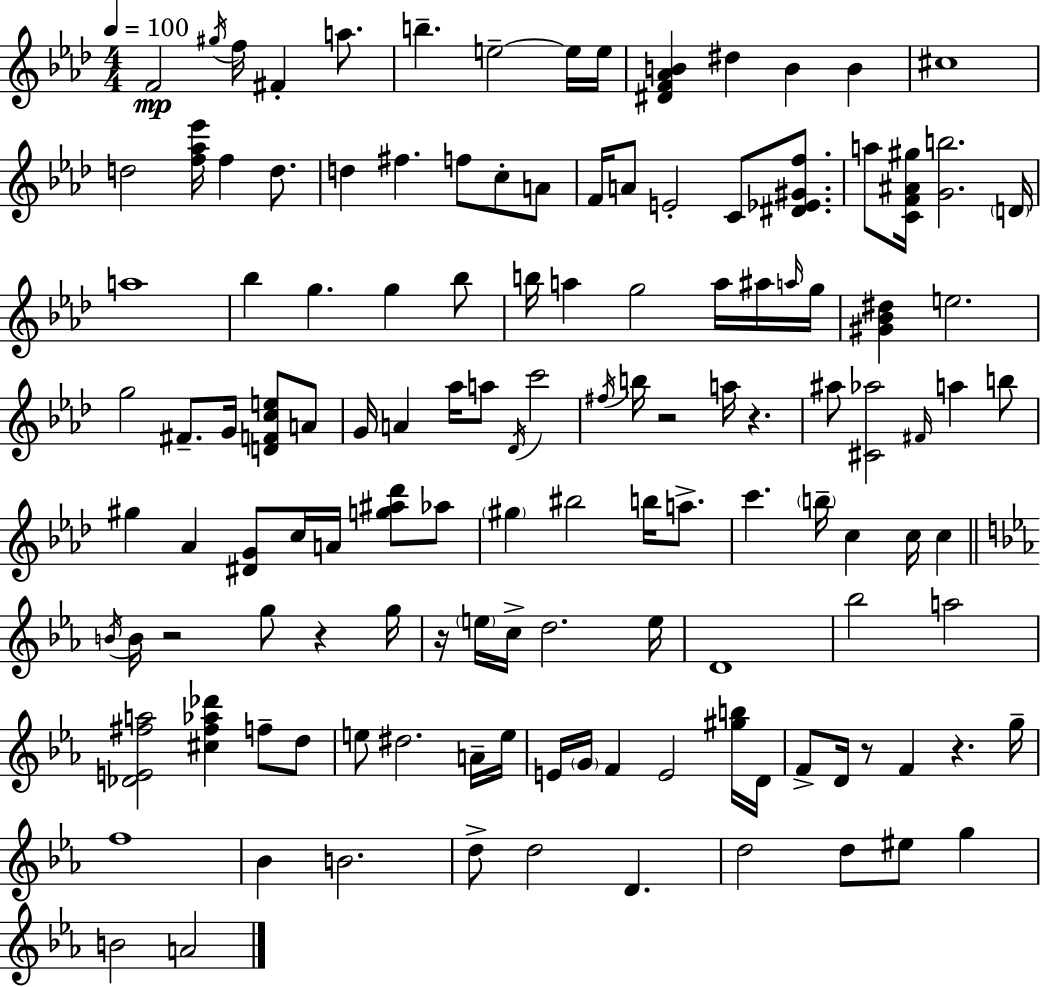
F4/h {G#5/s} F5/s F#4/q A5/e. B5/q. E5/h E5/s E5/s [D#4,F4,Ab4,B4]/q D#5/q B4/q B4/q C#5/w D5/h [F5,Ab5,Eb6]/s F5/q D5/e. D5/q F#5/q. F5/e C5/e A4/e F4/s A4/e E4/h C4/e [D#4,Eb4,G#4,F5]/e. A5/e [C4,F4,A#4,G#5]/s [G4,B5]/h. D4/s A5/w Bb5/q G5/q. G5/q Bb5/e B5/s A5/q G5/h A5/s A#5/s {A5/s} G5/s [G#4,Bb4,D#5]/q E5/h. G5/h F#4/e. G4/s [D4,F4,C5,E5]/e A4/e G4/s A4/q Ab5/s A5/e {Db4/s} C6/h {F#5/s} B5/s R/h A5/s R/q. A#5/e [C#4,Ab5]/h {F#4/s} A5/q B5/e G#5/q Ab4/q [D#4,G4]/e C5/s A4/s [G5,A#5,Db6]/e Ab5/e G#5/q B#5/h B5/s A5/e. C6/q. B5/s C5/q C5/s C5/q {B4/s} B4/s R/h G5/e R/q G5/s R/s E5/s C5/s D5/h. E5/s D4/w Bb5/h A5/h [Db4,E4,F#5,A5]/h [C#5,F#5,Ab5,Db6]/q F5/e D5/e E5/e D#5/h. A4/s E5/s E4/s G4/s F4/q E4/h [G#5,B5]/s D4/s F4/e D4/s R/e F4/q R/q. G5/s F5/w Bb4/q B4/h. D5/e D5/h D4/q. D5/h D5/e E#5/e G5/q B4/h A4/h